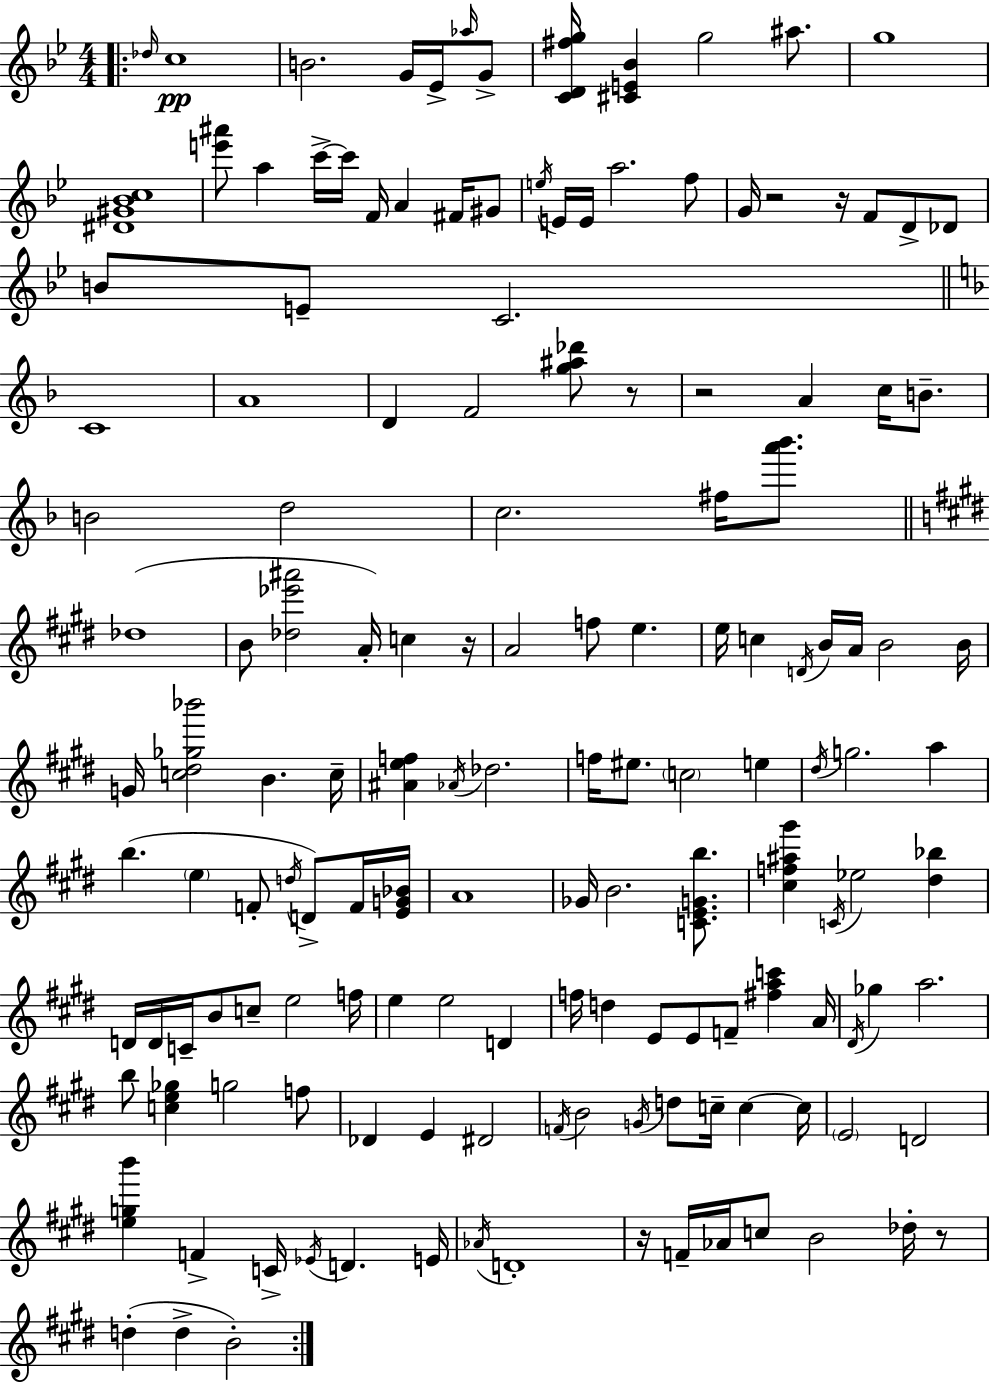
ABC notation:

X:1
T:
M:4/4
L:1/8
K:Bb
|: {_d/2} !pp!c8 | =B6 G/2 !accent!E/2 {_a/2} !accent!G | [CD^fg]/2 [^C=EB]2 g4 ^a3/2 | g8 |
[^D^GBc]8 | [=e'^a'] =a2 !accent!c'/2- c'/2 F/2 =A2 ^F/2 ^G | {/=e/2} =E/2 =E/2 a6 f | G/2 z4 z/2 F !accent!D _D |
=B !tenuto!=E C6 ||
K:F
C8 | A8 | D2 F4 [g^a_d'] z | z4 A2 c/2 !tenuto!=B3/2 |
=B4 d4 | c6 ^f/2 [a'b']3/2 ||
K:E
(_d8 | B [_d_e'^a']4 .=A/2) =c2 z/2 | A4 =f e3 | e/2 =c2 {/=D/2} B/2 A/2 B4 B/2 |
=G/2 [=cd_g_b']4 =B3 !tenuto!=c/2 | [^Ae=f]2 {/_A/2} _d6 | =f/2 ^e3/2 =c4 =e2 | {/d/2} =g6 a2 |
(b3 e2 .=F {/=d/2} !accent!=D) =F/2 [E=G_B]/2 | A8 | _G/2 B6 [=CE=Gb]3/2 | [c=f^ag']2 {/=C/2} _e4 [d_b]2 |
=D/2 =D/2 !tenuto!=C/2 B !tenuto!=c e4 =f/2 | e2 e4 =D2 | =f/2 =d2 E E !tenuto!=F [^fa=c']2 A/2 | {/D/2} _g2 a6 |
b [=ce_g]2 =g4 =f | _D2 E2 ^D4 | {/=F/2} B4 {/=G/2} =d !tenuto!=c/2 =c2- =c/2 | E4 =D4 |
[e=gb']2 !accent!=F2 !accent!=C/2 {/_E/2} =D3 =E/2 | {/_A/2} .=D8 | z/2 !tenuto!=F/2 _A/2 =c B4 ._d/2 z | (.=d2 !accent!=d2 .B4) :|